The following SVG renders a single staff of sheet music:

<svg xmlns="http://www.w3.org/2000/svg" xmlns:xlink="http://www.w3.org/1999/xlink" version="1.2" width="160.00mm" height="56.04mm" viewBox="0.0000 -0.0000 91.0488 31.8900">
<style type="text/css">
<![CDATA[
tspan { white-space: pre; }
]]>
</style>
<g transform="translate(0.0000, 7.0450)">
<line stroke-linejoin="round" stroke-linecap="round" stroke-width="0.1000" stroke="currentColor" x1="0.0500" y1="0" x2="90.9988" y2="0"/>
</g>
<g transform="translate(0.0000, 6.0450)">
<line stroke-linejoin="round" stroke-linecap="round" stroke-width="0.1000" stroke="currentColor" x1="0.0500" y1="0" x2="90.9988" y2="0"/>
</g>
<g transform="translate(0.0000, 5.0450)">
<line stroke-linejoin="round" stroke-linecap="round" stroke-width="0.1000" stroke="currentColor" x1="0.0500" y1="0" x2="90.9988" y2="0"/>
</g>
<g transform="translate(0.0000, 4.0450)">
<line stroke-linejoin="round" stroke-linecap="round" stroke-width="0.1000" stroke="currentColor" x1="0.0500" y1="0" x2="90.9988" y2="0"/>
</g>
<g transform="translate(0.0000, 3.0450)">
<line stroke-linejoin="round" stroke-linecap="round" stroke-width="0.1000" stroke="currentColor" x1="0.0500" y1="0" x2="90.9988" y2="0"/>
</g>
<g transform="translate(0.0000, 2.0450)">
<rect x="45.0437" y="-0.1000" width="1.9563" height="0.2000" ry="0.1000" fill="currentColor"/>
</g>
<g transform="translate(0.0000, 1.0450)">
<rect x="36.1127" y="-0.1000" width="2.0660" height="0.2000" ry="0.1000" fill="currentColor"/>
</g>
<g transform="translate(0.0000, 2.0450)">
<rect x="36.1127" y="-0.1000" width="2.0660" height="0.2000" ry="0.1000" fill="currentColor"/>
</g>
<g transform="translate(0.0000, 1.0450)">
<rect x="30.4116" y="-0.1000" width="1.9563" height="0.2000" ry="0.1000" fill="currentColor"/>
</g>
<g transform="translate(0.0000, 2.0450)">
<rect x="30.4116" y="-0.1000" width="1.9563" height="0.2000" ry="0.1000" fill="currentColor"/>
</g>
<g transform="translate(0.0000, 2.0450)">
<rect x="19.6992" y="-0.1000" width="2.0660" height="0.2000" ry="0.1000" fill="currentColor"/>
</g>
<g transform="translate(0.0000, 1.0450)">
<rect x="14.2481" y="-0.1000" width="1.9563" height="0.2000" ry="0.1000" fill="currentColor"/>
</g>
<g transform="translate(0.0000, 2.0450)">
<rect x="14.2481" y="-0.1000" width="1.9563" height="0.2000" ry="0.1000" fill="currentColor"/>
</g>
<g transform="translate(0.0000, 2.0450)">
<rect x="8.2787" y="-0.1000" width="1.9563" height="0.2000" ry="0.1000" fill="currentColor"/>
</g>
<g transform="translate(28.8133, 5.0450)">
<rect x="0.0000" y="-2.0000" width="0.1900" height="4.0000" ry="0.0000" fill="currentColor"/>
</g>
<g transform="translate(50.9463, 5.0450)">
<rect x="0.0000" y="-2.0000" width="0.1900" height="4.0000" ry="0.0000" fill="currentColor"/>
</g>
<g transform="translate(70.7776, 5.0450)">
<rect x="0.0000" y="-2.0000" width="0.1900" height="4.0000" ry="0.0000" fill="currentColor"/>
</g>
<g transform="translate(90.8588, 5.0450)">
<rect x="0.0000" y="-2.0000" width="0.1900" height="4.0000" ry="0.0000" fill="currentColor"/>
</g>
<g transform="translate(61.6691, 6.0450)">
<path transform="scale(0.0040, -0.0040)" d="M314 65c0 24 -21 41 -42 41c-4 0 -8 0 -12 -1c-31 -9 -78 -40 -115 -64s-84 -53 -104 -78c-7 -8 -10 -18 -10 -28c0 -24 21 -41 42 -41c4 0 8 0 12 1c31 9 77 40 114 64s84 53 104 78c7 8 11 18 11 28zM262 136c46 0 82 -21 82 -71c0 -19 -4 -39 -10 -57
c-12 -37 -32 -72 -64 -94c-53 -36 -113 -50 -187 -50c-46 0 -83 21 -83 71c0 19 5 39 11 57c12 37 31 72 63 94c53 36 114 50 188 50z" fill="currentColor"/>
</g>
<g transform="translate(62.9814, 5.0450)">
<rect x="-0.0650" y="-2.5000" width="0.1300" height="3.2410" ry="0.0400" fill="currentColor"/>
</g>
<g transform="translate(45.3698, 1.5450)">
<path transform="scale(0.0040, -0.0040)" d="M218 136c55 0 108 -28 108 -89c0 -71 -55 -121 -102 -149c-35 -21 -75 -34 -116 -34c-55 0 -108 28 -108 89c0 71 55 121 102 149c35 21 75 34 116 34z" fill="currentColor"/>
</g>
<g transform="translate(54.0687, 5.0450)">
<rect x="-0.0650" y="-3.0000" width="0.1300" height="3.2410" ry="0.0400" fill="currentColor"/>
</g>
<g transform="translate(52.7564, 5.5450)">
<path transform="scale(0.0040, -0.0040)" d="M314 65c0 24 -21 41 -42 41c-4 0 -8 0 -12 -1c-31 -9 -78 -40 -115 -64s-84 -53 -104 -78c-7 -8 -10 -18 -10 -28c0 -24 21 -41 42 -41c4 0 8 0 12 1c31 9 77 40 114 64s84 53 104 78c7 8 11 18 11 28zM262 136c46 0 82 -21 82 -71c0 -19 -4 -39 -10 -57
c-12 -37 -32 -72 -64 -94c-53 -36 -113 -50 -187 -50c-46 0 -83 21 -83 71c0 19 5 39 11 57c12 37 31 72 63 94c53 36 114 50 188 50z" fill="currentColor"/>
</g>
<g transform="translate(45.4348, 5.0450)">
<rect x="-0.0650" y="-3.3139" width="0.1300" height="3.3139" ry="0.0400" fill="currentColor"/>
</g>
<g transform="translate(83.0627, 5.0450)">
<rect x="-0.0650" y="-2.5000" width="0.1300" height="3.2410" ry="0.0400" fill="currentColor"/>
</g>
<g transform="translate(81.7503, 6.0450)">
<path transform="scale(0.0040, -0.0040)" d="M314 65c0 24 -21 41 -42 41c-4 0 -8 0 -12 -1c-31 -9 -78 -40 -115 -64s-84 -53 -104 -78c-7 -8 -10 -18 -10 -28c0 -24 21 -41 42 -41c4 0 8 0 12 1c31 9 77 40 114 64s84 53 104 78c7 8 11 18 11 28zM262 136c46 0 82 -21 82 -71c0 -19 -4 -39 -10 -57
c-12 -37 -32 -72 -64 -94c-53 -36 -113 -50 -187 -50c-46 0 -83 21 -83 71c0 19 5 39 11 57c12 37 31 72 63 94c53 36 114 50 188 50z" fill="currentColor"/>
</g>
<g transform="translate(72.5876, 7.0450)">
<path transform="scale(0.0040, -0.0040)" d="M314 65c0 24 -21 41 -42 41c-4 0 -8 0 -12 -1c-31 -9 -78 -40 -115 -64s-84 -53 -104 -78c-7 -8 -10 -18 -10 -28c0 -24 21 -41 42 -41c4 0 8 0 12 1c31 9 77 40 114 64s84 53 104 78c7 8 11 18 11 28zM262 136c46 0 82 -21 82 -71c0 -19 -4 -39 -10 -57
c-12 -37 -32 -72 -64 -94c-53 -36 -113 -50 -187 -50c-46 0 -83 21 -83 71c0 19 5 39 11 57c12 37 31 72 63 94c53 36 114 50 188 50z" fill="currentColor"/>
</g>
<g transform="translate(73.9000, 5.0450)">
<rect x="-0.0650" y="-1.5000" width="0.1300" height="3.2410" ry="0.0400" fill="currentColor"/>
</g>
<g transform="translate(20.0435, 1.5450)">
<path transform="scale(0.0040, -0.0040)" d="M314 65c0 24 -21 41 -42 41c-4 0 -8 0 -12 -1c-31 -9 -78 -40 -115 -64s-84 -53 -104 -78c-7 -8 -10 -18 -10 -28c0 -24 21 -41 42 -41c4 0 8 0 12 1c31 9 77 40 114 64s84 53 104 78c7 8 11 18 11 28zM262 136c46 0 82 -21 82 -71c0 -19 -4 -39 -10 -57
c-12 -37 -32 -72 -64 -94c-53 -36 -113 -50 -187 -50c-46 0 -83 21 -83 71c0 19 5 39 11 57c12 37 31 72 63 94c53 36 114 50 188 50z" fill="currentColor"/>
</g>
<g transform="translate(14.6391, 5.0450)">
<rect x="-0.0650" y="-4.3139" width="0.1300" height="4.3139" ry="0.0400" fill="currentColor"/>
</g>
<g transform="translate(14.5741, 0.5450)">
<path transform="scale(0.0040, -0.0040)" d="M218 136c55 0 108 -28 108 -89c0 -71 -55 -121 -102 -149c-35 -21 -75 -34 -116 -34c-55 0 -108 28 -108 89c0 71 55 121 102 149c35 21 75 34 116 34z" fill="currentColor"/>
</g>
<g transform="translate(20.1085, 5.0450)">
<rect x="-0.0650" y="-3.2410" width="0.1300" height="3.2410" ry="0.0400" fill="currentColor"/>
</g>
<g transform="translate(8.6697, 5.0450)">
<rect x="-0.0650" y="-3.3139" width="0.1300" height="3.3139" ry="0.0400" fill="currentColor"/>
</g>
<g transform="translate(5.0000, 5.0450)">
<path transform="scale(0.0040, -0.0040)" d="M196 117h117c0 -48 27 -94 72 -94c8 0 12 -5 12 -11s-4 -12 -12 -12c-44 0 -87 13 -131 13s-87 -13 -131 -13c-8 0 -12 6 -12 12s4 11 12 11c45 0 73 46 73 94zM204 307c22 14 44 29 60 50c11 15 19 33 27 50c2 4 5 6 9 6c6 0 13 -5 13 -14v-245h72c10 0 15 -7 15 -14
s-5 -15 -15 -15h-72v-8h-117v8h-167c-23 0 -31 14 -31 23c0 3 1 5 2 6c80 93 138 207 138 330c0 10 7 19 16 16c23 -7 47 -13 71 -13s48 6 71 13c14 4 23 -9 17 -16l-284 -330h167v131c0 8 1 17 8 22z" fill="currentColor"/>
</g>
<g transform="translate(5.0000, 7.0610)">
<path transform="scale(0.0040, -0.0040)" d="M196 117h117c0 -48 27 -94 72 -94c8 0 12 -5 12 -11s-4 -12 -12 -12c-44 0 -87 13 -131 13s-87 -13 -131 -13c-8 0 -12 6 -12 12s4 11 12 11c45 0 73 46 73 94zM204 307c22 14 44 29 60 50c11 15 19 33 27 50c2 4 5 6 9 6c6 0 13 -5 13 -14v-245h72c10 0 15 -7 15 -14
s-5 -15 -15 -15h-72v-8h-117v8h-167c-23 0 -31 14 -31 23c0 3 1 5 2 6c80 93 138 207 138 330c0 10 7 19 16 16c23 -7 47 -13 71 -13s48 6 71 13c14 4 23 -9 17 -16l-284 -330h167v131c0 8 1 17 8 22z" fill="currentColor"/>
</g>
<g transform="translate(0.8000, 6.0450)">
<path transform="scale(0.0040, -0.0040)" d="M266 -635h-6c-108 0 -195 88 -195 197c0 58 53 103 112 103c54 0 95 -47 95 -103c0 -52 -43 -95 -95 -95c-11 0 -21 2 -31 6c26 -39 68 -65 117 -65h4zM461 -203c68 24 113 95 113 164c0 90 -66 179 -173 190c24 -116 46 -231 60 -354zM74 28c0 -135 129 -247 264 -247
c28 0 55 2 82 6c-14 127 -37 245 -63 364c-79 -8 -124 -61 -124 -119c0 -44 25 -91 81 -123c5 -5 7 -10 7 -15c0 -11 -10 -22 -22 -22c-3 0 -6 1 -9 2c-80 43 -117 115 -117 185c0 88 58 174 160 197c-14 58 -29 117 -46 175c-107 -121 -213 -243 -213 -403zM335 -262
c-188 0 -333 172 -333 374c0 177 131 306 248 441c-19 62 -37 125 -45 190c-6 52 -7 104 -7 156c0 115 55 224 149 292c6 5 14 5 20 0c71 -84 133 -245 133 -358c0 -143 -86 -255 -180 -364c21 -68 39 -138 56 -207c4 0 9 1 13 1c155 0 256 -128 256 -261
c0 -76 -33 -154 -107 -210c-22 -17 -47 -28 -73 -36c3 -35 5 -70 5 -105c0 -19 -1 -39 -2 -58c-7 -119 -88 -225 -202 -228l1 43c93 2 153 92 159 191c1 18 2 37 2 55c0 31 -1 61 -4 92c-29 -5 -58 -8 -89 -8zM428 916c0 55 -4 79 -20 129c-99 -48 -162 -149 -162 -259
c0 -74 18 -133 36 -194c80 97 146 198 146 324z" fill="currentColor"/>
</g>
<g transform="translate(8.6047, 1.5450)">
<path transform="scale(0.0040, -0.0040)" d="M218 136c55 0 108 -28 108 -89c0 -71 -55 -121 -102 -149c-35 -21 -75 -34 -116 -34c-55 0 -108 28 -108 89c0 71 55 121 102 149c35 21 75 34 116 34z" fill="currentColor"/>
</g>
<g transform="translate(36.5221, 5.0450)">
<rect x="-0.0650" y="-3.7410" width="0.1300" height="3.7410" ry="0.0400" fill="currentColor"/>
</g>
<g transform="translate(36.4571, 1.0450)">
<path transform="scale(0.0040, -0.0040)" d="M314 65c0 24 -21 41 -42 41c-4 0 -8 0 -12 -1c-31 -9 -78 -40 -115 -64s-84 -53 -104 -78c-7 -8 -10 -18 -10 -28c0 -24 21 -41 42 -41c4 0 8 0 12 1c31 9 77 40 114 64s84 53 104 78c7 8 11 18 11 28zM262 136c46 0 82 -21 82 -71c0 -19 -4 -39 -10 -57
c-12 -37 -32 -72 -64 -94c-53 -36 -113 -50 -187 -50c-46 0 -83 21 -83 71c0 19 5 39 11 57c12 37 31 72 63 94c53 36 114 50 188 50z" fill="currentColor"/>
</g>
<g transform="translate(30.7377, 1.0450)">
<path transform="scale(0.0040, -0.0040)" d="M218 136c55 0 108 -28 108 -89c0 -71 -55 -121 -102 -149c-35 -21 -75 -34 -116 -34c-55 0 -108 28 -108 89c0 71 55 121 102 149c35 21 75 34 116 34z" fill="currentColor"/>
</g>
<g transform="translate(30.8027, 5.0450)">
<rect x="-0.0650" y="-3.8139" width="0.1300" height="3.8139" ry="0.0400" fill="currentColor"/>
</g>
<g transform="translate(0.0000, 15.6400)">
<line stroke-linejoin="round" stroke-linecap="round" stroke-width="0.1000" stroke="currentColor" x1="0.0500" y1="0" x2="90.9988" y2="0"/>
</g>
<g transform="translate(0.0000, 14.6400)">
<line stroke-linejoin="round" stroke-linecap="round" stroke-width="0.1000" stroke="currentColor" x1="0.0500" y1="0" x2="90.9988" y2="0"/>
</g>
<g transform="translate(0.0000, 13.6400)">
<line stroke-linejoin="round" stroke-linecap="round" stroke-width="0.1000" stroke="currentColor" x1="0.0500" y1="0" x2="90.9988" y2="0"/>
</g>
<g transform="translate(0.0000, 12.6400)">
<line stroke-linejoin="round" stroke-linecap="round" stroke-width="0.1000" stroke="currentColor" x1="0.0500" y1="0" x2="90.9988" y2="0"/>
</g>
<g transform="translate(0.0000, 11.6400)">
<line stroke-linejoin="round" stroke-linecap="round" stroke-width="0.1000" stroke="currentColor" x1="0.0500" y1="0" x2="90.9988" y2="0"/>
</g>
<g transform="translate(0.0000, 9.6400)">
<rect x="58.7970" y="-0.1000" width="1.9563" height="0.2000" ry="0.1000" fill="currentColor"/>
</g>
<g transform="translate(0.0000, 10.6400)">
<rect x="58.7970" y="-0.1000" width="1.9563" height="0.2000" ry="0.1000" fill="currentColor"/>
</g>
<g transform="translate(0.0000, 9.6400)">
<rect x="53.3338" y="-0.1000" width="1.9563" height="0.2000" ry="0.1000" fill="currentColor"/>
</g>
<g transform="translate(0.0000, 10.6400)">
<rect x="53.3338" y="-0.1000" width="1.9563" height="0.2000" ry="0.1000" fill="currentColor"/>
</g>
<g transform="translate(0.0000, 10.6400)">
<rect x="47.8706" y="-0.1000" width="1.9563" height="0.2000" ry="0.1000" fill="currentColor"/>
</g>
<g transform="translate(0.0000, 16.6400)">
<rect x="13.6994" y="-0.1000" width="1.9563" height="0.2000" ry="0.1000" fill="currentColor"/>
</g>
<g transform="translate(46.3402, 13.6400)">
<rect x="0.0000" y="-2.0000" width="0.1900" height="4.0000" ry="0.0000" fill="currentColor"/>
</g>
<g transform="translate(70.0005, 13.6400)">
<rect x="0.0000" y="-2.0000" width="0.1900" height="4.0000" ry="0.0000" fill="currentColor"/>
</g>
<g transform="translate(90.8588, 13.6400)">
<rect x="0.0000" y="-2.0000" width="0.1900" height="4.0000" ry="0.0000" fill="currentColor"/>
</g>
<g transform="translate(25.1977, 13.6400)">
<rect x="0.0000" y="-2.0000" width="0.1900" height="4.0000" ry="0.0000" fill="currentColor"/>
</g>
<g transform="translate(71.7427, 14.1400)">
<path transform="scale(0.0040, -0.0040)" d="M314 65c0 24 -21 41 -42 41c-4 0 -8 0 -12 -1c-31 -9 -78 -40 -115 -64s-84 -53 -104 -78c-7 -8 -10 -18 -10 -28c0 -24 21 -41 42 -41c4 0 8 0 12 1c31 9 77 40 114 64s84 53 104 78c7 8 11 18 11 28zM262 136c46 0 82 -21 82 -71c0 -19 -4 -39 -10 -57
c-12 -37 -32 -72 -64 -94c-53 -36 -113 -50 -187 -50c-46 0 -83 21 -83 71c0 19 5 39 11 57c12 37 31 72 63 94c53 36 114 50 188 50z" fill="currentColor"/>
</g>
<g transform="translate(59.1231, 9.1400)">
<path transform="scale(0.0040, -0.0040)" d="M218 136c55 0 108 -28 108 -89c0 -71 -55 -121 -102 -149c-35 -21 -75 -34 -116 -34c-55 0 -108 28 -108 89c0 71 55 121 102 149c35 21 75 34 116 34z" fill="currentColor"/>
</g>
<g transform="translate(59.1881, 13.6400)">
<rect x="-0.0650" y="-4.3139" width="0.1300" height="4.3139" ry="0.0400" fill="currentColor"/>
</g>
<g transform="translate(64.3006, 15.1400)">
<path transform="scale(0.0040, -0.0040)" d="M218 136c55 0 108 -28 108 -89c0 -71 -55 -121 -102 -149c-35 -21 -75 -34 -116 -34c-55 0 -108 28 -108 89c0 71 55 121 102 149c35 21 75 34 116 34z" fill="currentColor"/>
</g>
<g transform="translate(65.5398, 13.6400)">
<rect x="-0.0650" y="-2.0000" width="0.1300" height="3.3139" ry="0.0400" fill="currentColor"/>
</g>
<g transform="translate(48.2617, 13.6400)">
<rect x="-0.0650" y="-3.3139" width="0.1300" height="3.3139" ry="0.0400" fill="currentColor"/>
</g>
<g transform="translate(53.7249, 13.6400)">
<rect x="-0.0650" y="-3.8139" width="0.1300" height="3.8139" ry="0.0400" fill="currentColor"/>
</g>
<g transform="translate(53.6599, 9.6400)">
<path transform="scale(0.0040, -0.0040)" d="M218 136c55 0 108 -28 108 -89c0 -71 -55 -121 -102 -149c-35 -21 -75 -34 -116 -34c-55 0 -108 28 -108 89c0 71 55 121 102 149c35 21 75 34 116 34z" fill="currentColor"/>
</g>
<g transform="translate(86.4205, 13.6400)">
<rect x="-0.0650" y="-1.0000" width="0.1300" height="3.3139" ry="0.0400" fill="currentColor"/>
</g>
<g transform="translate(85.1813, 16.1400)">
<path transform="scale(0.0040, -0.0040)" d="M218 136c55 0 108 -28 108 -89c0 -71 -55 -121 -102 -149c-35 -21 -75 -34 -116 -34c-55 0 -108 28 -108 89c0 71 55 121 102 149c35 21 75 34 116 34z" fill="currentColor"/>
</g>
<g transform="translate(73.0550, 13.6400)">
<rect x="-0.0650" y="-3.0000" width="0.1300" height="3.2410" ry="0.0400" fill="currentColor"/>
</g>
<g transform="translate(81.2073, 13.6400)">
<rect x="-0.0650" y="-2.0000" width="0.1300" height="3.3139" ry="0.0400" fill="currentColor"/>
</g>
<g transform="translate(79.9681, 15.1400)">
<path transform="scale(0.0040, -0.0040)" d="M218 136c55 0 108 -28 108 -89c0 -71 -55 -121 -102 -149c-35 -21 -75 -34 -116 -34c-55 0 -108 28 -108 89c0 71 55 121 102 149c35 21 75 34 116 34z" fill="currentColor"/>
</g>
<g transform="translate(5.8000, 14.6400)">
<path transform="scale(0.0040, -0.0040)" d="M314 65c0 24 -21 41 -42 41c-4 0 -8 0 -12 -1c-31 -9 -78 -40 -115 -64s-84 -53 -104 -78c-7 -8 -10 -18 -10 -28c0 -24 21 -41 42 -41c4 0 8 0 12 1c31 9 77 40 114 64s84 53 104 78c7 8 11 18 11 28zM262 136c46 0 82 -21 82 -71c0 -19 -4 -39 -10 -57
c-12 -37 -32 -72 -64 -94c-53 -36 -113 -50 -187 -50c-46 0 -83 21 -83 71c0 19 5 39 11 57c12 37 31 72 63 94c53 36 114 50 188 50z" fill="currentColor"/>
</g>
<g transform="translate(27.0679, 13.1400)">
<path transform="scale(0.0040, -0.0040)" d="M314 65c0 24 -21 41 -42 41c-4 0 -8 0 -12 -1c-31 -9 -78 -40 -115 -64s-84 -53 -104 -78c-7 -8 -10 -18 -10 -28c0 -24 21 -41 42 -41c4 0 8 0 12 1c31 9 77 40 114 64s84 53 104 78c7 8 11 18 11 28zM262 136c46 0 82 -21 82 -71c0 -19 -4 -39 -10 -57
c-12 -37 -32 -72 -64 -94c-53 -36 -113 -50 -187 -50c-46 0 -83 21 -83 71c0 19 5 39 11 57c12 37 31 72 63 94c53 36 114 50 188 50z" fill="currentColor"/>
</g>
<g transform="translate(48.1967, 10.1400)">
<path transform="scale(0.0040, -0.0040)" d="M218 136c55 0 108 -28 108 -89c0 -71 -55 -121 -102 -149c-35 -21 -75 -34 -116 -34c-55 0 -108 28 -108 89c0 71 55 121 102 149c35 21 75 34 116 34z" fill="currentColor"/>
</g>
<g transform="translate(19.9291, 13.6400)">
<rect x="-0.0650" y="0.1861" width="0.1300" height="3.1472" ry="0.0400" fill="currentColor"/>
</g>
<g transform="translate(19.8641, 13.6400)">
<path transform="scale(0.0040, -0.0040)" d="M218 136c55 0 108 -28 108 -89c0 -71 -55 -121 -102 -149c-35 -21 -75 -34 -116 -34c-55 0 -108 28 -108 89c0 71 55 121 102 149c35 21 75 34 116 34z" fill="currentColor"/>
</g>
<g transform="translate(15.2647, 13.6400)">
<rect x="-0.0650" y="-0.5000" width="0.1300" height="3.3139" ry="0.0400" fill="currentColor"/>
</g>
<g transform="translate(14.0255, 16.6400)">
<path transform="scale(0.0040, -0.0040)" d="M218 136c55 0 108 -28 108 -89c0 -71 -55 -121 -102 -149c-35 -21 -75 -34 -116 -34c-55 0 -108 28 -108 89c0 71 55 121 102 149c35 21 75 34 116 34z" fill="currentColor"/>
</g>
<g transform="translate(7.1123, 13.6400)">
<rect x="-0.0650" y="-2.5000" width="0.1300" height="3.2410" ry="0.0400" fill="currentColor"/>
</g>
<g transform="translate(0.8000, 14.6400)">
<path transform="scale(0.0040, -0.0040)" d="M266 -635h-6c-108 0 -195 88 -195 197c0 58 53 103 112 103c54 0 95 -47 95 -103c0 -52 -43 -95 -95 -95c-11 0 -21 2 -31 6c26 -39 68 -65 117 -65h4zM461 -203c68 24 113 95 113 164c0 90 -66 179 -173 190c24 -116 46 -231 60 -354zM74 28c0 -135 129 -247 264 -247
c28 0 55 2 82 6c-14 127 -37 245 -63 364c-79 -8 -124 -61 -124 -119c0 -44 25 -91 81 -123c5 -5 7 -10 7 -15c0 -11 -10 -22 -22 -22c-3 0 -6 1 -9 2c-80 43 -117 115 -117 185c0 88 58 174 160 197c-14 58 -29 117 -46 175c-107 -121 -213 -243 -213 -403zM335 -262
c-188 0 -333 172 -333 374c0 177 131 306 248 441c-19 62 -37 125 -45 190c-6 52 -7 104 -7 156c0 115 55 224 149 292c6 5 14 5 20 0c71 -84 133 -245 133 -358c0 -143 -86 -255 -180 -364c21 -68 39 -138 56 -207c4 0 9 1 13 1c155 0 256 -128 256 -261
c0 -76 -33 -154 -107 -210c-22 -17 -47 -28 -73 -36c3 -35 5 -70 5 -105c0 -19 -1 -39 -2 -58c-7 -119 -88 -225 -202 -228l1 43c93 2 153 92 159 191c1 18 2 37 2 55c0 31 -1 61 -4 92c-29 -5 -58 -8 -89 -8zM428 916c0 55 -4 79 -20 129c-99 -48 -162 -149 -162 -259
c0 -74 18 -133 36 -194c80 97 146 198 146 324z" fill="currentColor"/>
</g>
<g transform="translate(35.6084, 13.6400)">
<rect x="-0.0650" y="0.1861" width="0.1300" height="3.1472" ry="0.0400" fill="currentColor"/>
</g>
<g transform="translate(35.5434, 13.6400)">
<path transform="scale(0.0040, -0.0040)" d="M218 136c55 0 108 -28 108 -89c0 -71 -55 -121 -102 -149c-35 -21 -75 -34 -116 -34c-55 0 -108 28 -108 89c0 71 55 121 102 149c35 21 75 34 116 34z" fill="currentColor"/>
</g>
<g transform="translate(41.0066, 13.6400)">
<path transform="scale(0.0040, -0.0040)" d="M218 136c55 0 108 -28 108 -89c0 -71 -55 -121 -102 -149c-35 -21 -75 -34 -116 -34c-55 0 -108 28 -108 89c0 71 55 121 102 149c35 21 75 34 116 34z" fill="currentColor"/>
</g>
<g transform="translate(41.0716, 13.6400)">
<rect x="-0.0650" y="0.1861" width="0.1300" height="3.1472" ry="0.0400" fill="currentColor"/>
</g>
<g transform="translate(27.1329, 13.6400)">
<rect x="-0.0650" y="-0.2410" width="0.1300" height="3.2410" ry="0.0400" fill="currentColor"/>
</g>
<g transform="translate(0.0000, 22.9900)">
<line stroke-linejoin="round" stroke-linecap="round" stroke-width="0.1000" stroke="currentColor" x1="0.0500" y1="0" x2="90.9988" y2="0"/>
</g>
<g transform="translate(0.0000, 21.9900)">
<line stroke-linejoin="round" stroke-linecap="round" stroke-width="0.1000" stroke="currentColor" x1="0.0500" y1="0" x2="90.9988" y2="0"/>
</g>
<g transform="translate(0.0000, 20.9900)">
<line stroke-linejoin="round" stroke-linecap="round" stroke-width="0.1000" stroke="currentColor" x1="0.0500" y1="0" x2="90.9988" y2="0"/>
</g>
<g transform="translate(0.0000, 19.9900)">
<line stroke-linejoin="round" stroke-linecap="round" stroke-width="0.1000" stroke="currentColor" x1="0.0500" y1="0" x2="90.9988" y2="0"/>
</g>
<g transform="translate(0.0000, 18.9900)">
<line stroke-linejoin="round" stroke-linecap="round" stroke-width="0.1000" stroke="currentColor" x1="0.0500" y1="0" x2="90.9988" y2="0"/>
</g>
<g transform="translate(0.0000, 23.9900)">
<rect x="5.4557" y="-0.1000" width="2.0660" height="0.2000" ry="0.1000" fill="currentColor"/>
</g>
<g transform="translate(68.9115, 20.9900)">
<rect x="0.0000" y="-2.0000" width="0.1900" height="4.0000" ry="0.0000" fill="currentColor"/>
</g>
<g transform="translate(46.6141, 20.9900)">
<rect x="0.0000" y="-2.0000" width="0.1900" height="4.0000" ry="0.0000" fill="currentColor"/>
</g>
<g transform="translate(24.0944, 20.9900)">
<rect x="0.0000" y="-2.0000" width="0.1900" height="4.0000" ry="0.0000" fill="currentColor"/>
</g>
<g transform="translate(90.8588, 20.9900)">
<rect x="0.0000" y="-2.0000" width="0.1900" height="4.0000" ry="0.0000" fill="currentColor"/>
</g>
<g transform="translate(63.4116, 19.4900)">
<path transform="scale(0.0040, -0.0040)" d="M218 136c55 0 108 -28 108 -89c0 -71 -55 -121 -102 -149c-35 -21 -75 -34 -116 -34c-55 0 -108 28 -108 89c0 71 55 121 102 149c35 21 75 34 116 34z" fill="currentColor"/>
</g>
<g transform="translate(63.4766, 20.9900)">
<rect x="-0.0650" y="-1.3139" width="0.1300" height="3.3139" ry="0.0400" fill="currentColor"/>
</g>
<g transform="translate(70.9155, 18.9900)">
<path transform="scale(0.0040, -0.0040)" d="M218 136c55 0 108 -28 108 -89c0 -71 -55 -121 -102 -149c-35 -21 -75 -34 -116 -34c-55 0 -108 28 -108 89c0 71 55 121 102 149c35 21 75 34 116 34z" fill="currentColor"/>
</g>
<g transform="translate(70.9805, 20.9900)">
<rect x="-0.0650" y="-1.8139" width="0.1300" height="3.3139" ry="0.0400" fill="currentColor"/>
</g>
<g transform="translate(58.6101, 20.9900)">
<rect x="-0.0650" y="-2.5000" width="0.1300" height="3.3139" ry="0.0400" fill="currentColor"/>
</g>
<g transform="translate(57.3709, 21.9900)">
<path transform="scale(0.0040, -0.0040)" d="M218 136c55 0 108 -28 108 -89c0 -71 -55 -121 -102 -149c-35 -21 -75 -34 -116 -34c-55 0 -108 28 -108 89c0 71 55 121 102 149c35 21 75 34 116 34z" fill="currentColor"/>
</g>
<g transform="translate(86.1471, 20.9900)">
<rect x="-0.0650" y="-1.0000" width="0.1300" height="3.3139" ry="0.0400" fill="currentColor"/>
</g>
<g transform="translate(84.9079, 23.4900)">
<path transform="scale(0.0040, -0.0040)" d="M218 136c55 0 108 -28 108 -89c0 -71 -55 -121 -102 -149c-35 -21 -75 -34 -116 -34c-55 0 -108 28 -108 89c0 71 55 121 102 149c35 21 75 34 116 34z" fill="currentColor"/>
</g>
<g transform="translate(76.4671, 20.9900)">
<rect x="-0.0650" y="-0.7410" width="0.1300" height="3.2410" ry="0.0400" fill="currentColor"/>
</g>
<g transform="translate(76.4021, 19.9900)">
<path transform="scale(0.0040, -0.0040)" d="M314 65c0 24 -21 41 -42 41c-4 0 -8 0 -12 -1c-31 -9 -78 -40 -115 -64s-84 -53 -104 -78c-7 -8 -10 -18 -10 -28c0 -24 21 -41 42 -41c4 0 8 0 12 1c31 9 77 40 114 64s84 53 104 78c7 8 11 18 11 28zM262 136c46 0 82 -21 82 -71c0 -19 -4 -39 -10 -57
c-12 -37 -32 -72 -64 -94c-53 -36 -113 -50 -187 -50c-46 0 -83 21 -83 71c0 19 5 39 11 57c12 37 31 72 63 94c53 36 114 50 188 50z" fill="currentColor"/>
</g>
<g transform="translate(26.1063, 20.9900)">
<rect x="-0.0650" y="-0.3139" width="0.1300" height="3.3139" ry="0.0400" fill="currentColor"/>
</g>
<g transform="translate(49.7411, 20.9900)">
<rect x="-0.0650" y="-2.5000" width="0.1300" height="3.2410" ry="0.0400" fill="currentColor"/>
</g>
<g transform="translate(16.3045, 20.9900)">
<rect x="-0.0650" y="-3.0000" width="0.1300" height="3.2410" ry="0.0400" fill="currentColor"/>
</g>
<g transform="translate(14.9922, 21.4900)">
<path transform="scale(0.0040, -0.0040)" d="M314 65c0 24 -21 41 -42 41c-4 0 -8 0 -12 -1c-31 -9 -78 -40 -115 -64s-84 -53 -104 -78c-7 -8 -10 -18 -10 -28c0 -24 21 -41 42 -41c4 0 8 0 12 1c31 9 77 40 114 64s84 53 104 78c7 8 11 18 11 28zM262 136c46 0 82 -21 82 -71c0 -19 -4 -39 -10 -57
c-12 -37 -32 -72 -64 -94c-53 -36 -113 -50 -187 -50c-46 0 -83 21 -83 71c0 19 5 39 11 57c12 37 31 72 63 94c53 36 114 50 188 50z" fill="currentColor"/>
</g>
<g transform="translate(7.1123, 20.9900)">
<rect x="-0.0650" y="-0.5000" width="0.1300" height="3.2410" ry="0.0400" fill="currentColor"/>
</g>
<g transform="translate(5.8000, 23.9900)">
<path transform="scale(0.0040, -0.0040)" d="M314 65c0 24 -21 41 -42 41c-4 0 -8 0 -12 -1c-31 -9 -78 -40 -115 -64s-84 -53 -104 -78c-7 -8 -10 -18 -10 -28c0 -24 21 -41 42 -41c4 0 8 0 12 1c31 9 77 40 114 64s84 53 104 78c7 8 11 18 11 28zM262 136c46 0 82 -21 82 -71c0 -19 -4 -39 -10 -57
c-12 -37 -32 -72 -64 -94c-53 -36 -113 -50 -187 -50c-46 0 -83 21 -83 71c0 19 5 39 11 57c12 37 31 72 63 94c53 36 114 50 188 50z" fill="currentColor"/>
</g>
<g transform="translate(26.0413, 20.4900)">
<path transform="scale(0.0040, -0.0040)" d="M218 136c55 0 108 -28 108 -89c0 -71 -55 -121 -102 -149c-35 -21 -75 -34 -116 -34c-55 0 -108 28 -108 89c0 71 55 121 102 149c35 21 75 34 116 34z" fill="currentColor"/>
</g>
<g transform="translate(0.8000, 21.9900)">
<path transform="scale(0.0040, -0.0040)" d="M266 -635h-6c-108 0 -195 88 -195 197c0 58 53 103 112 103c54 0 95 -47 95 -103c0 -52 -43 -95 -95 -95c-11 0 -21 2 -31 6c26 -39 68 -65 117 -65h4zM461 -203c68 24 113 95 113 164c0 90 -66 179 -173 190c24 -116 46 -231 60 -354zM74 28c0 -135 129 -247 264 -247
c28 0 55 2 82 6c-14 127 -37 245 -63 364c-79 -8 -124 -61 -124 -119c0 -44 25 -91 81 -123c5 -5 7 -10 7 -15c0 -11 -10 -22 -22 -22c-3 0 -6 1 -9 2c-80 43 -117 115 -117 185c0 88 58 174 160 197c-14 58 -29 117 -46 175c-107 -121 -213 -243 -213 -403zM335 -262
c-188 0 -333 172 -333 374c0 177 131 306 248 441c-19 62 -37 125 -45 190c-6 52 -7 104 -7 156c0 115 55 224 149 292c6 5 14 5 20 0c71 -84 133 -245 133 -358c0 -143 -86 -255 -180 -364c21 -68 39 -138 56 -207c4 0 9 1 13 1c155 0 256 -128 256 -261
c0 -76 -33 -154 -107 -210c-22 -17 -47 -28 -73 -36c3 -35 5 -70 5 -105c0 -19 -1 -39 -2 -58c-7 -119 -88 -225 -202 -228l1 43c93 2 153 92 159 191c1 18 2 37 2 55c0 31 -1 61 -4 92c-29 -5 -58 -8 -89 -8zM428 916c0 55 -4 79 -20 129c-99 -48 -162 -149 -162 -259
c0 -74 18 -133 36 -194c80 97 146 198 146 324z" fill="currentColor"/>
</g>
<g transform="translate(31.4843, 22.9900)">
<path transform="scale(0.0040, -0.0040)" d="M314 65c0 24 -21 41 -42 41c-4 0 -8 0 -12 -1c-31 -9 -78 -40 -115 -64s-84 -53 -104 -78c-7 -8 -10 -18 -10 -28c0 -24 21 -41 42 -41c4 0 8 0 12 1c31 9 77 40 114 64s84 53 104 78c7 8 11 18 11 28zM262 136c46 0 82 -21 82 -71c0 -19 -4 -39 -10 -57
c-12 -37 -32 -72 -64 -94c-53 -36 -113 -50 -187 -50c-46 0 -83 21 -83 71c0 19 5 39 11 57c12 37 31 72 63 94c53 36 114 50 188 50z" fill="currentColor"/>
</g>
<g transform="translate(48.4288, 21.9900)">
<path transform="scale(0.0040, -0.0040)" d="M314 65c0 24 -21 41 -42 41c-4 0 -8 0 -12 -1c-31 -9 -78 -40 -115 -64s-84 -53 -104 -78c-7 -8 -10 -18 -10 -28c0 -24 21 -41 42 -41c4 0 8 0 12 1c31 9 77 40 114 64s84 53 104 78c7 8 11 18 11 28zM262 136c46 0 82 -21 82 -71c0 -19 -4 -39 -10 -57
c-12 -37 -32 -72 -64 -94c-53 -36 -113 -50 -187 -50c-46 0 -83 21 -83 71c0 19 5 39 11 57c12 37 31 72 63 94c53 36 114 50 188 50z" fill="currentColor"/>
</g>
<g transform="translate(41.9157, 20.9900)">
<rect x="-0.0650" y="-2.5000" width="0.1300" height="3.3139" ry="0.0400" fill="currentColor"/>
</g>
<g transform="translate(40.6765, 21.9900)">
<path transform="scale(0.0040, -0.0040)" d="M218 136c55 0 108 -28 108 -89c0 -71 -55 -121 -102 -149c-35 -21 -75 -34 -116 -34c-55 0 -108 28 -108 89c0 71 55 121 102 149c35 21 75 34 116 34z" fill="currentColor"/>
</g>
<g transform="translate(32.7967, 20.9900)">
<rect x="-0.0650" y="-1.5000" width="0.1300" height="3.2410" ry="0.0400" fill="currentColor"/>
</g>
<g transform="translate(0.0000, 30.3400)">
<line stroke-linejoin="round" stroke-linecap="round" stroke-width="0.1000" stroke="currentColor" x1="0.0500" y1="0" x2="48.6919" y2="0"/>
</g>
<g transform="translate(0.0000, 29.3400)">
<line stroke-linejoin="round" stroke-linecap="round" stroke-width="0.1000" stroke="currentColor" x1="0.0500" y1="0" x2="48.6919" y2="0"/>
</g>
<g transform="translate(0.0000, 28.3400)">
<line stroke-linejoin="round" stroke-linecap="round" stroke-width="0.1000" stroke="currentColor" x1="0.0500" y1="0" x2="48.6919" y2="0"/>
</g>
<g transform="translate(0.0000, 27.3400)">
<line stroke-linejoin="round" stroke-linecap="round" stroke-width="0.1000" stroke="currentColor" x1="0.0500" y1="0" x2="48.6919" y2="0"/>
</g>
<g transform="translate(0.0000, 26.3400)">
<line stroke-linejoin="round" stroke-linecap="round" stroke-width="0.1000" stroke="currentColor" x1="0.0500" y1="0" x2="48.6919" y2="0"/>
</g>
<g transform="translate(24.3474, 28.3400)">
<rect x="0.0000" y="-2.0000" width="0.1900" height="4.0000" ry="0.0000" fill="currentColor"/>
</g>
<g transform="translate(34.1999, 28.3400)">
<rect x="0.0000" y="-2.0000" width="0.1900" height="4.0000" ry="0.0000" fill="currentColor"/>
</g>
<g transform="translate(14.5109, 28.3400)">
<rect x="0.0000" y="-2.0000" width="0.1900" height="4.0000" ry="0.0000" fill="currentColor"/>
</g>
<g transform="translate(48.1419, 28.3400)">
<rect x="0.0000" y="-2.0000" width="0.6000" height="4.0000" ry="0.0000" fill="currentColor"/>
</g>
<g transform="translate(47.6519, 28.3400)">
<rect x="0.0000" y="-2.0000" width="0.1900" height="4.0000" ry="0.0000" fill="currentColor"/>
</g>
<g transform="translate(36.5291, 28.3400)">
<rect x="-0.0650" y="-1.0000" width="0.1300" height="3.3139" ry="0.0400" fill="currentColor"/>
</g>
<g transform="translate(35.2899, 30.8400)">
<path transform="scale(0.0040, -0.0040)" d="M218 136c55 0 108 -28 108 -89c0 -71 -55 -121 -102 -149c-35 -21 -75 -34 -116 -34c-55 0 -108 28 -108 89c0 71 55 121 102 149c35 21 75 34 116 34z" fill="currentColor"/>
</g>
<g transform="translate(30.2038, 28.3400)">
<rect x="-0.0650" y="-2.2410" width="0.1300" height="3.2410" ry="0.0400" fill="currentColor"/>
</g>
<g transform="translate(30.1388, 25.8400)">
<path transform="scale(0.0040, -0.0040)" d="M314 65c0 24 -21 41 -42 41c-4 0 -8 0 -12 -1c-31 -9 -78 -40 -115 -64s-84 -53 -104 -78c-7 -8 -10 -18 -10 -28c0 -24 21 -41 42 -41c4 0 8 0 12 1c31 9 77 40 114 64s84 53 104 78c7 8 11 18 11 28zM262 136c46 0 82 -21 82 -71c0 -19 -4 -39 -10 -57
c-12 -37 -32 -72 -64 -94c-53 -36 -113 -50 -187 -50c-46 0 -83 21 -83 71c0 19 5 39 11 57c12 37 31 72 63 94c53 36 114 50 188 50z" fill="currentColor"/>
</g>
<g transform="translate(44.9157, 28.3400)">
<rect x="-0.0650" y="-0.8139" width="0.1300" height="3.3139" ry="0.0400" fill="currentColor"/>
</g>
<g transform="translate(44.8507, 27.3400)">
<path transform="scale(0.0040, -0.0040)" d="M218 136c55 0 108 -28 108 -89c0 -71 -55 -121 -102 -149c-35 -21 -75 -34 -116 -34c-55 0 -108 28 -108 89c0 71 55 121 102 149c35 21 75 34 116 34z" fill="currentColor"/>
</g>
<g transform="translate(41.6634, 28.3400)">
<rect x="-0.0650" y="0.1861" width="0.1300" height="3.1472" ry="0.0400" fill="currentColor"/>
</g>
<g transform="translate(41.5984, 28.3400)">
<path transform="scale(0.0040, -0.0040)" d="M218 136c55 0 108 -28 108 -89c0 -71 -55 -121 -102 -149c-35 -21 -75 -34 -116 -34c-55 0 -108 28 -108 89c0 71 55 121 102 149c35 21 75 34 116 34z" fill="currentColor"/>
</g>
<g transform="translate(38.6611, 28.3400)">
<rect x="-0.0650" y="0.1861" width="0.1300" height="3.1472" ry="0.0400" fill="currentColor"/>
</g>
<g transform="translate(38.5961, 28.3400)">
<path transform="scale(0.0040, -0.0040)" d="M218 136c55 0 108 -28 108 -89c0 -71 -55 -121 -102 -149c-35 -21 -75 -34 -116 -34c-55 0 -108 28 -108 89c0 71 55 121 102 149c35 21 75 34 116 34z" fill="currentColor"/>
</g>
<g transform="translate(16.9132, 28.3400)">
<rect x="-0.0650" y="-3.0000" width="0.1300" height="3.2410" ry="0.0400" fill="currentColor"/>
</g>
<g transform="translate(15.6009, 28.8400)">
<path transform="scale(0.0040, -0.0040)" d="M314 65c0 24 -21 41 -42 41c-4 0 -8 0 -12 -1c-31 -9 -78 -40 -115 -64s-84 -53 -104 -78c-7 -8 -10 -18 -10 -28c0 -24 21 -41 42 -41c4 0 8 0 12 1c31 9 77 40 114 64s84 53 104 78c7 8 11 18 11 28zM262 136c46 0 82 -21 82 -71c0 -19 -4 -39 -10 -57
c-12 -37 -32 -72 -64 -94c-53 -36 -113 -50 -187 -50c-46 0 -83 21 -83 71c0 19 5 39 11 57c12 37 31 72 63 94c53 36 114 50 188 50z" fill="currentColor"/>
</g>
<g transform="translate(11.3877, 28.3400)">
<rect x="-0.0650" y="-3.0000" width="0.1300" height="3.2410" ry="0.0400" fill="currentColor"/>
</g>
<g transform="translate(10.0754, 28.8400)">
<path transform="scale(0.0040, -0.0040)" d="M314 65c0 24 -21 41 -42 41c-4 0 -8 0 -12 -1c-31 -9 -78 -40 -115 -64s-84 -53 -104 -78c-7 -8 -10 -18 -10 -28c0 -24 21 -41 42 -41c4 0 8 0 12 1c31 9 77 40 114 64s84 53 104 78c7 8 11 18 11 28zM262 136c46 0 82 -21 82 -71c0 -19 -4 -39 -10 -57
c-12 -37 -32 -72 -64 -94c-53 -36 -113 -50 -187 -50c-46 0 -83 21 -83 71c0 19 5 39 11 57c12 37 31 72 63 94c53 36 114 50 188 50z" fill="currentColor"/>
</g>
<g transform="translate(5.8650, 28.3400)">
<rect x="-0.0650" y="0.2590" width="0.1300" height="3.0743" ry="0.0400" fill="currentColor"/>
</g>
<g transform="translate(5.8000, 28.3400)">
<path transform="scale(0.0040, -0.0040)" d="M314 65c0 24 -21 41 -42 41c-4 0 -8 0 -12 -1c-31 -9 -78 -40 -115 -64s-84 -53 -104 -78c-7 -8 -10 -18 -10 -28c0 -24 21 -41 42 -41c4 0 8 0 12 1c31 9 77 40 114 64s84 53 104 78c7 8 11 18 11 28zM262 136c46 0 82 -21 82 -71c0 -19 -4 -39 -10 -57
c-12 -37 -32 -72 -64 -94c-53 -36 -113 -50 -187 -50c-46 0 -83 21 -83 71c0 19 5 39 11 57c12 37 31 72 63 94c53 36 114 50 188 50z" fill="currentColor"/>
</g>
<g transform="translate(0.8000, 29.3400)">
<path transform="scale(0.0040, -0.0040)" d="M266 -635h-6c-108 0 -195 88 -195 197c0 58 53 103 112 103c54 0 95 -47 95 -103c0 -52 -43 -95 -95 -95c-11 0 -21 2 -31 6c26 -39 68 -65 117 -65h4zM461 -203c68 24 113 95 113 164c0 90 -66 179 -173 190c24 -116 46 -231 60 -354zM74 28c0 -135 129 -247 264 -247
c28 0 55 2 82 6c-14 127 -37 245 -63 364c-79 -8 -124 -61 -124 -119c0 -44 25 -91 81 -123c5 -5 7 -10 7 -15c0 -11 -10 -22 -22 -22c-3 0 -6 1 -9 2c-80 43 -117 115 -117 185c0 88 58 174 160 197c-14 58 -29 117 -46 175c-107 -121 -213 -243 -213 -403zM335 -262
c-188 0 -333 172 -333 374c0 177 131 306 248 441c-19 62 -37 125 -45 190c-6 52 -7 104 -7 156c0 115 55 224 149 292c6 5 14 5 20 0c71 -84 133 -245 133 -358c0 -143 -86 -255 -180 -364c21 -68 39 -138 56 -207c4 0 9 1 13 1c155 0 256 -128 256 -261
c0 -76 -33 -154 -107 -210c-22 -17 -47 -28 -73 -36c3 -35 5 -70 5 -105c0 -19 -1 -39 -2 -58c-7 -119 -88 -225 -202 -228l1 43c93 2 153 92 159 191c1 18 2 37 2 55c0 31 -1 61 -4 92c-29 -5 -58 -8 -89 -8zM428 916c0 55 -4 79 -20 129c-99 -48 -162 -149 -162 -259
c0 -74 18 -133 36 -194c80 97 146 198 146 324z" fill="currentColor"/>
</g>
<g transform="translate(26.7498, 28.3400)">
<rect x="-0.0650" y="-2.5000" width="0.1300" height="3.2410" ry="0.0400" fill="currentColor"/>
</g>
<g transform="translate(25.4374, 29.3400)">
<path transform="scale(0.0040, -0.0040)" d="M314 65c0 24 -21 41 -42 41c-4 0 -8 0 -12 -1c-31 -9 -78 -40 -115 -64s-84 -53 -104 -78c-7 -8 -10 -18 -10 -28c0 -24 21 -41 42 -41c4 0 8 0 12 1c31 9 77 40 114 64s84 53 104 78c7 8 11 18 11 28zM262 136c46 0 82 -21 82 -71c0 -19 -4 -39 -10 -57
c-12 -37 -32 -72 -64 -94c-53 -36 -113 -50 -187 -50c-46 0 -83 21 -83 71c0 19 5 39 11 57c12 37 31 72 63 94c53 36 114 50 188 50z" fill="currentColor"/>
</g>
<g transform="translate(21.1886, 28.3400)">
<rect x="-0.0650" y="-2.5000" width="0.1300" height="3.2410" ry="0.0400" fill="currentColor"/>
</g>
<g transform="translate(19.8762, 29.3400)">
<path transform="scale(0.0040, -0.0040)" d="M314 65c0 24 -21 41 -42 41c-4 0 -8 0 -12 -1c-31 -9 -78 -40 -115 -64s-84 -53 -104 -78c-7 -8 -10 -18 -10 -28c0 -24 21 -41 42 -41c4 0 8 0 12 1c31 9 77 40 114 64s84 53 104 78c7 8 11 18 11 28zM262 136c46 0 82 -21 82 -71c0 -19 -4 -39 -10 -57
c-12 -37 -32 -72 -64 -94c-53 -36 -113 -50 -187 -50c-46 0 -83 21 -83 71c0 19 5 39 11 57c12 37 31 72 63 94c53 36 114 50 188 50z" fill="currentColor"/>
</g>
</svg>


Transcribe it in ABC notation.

X:1
T:
M:4/4
L:1/8
K:C
b2 d'2 b4 | c'2 c'4 b2 | A4 G4 | E4 G4 |
G4 C2 B2 | c4 B2 B2 | b2 c'2 d'2 F2 | A4 F2 D2 |
C4 A4 | c2 E4 G2 | G4 G2 e2 | f2 d4 D2 |
B4 A4 | A4 G4 | G4 g4 | D2 B2 B2 d2 |]